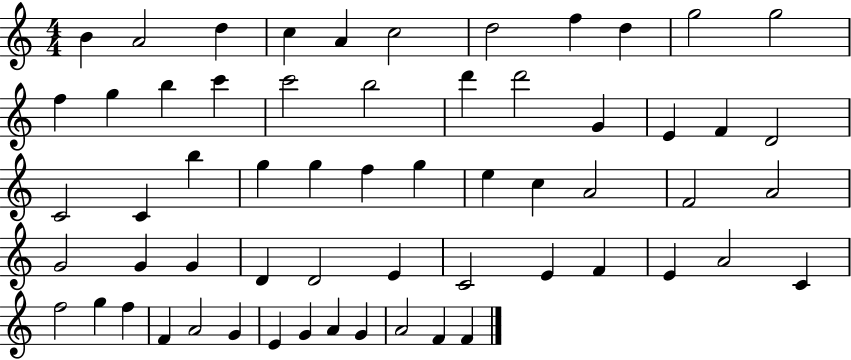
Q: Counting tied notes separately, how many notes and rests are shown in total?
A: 60